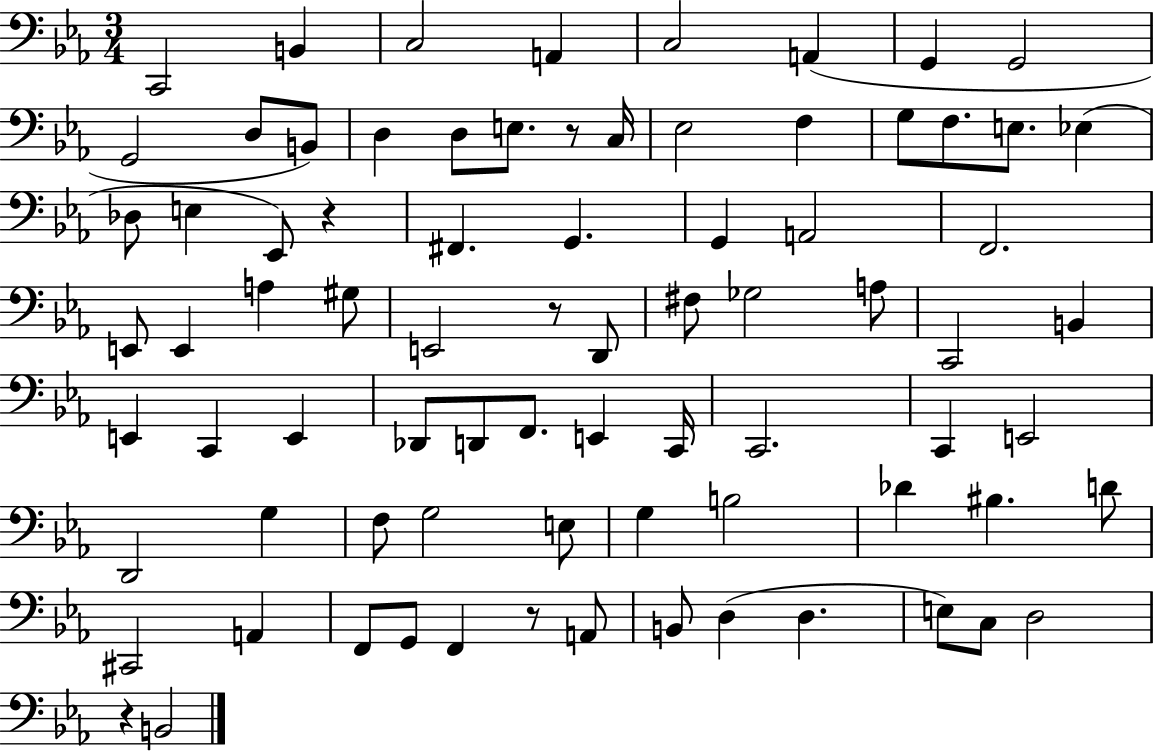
X:1
T:
M:3/4
L:1/8
K:Eb clef=bass
C,,4 =B,,2 | C,4 =A,,2 | C,4 (=A,,2 | G,,2 G,,4 |
G,,4 D, =B,,) | D,2 D, =E,3/2 z C,/2 | E,4 F,2 | G, F,3/2 =E,3/2 (_E,2 |
_D, =E,2 _E,,) z2 | ^F,,3 G,,3 | G,,2 =A,,4 | F,,6 |
=E,, =E,,2 =A,2 ^G, | =E,,4 z D,, | ^F, _G,4 =A, | C,,4 =B,,2 |
=E,,2 C,,2 =E,,2 | _D,, =D,, F,,3/2 =E,,2 C,,/2 | C,,6 | C,,2 =E,,4 |
D,,4 G,2 | F, G,4 =E, | G,2 =B,4 | _D2 ^B,3 =D |
^C,,4 =A,,2 | F,, G,, F,,2 z =A,, | =B,, (D,2 D,3 | =E,) C, D,4 |
z2 =B,,4 |]